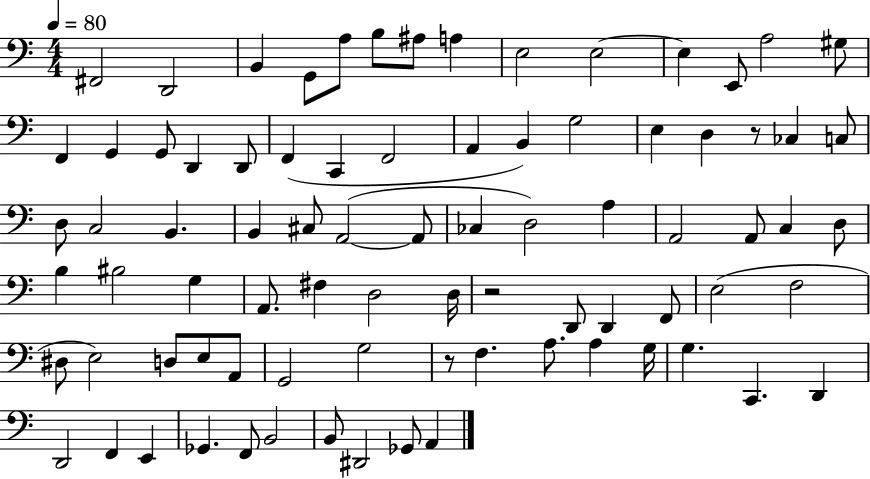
{
  \clef bass
  \numericTimeSignature
  \time 4/4
  \key c \major
  \tempo 4 = 80
  fis,2 d,2 | b,4 g,8 a8 b8 ais8 a4 | e2 e2~ | e4 e,8 a2 gis8 | \break f,4 g,4 g,8 d,4 d,8 | f,4( c,4 f,2 | a,4 b,4) g2 | e4 d4 r8 ces4 c8 | \break d8 c2 b,4. | b,4 cis8 a,2~( a,8 | ces4 d2) a4 | a,2 a,8 c4 d8 | \break b4 bis2 g4 | a,8. fis4 d2 d16 | r2 d,8 d,4 f,8 | e2( f2 | \break dis8 e2) d8 e8 a,8 | g,2 g2 | r8 f4. a8. a4 g16 | g4. c,4. d,4 | \break d,2 f,4 e,4 | ges,4. f,8 b,2 | b,8 dis,2 ges,8 a,4 | \bar "|."
}